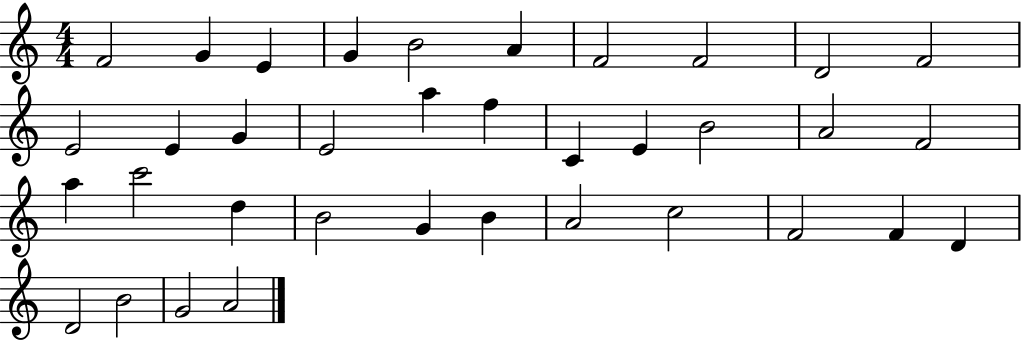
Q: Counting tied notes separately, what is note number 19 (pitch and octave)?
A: B4